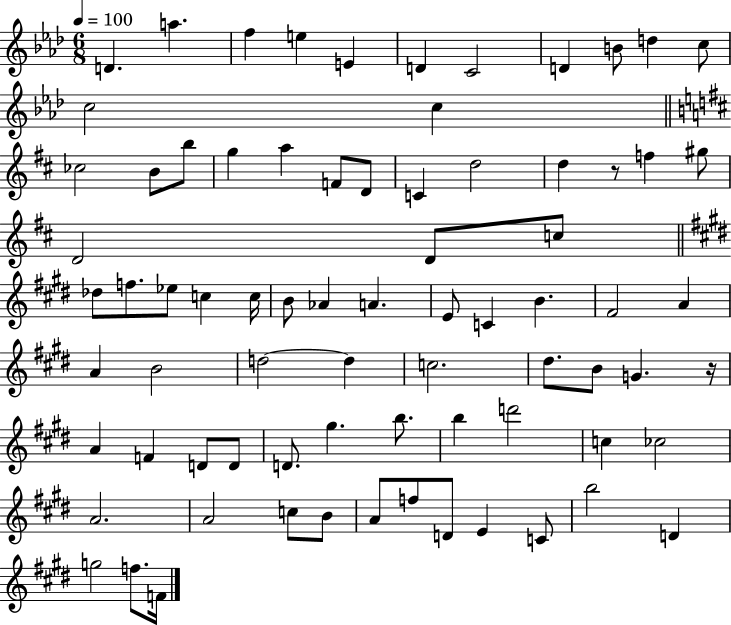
X:1
T:
M:6/8
L:1/8
Q:1/4=100
K:Ab
=D3 =a3 | f2 =e2 =E2 | =D2 C4 | =D2 =B =d2 c |
c4 c2 ||
K:Bm
_c4 B b | g2 a2 =F D | =C2 d4 | d2 z =f2 ^g |
D4 D =c ||
K:E
_d =f3/2 _e =c2 =c/2 | B _A2 =A3 | E =C2 B3 | F4 A2 |
A2 B4 | =d4- =d2 | =c6 | d3/2 B =G3 z/2 |
A2 =F2 =D =D | =D3/2 g3 b3/2 | b2 =d'4 | =c2 _c4 |
A6 | A4 =c B | A =f =D E2 =C | b4 =D2 |
=g4 =f3/2 =F/2 |]